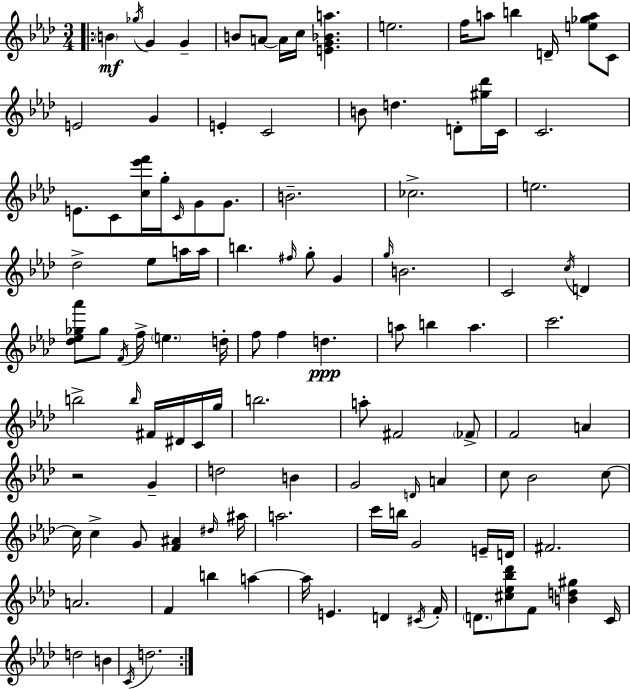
B4/q {Gb5/s} G4/q G4/q B4/e A4/e A4/s C5/s [E4,G4,Bb4,A5]/q. E5/h. F5/s A5/e B5/q D4/s [E5,Gb5,A5]/e C4/e E4/h G4/q E4/q C4/h B4/e D5/q. D4/e [G#5,Db6]/s C4/s C4/h. E4/e. C4/e [C5,Eb6,F6]/s G5/s {C4/s} G4/e G4/e. B4/h. Cb5/h. E5/h. Db5/h Eb5/e A5/s A5/s B5/q. {F#5/s} G5/e G4/q {G5/s} B4/h. C4/h {C5/s} D4/q [Db5,Eb5,Gb5,Ab6]/e Gb5/e {F4/s} F5/s E5/q. D5/s F5/e F5/q D5/q. A5/e B5/q A5/q. C6/h. B5/h {B5/s} F#4/s D#4/s C4/s G5/s B5/h. A5/e F#4/h Fb4/e F4/h A4/q R/h G4/q D5/h B4/q G4/h {D4/s} A4/q C5/e Bb4/h C5/e C5/s C5/q G4/e [F4,A#4]/q {D#5/s} A#5/s A5/h. C6/s B5/s G4/h E4/s D4/s F#4/h. A4/h. F4/q B5/q A5/q A5/s E4/q. D4/q {C#4/s} F4/s D4/e. [C#5,Eb5,Bb5,Db6]/e F4/e [B4,D5,G#5]/q C4/s D5/h B4/q {C4/s} D5/h.